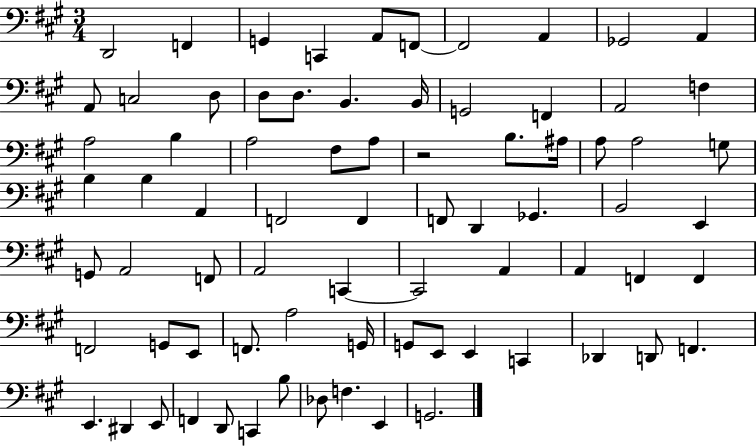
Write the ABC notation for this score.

X:1
T:
M:3/4
L:1/8
K:A clef=bass
D,,4 =F,,2 | =G,,2 =C,,2 A,, =F,,- | =F,,4 A,,2 | _G,,4 A,,2 |
A,, =C,4 D, | D, D,3/2 B,,3 B,,/2 | =G,,4 =F,,2 | A,,4 =F,2 |
A,4 B,2 | A,4 F, A, | z4 B,3/2 ^A,/2 | A, A,4 =G, |
B,2 B,2 A,,2 | =F,,4 =F,,2 | =F,, D,,2 _G,,3 | B,,4 E,,2 |
=G,, A,,4 =F,, | A,,4 =C,,2- | =C,,4 A,,2 | A,,2 =F,,2 =F,,2 |
=F,,4 =G,, E,, | =F,,3/2 A,4 =G,,/2 | =G,, E,, E,,2 =C,,2 | _D,,2 =D,, =F,,3 |
E,,3 ^D,,2 E,, | =F,,2 D,, =C,,2 B, | _D, =F,3 E,,2 | =G,,6 |]